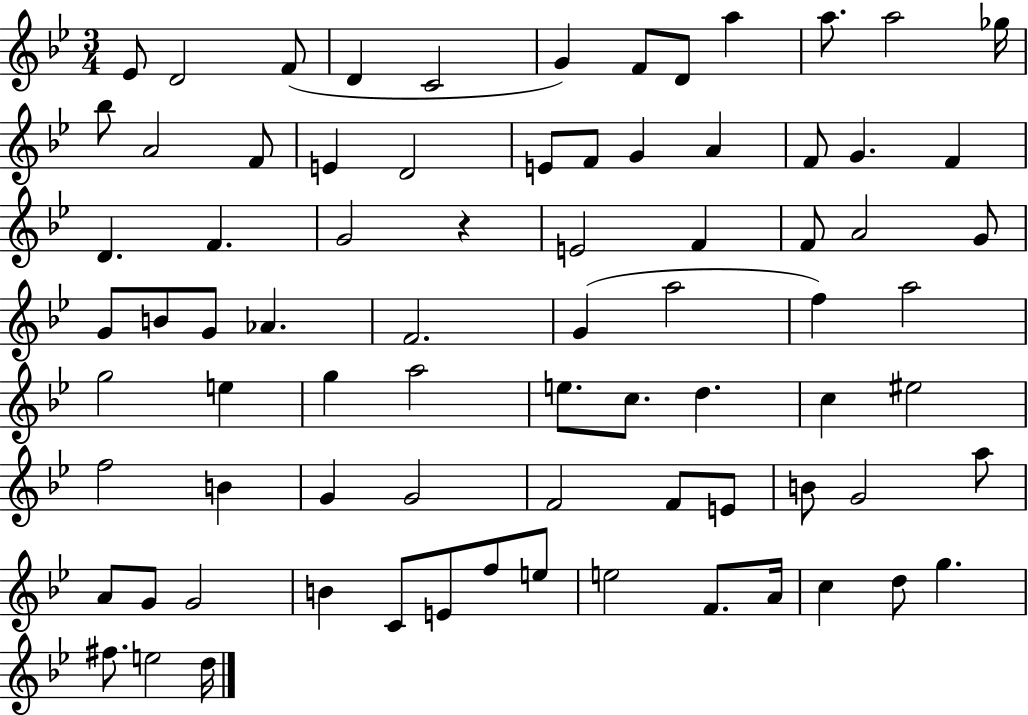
Eb4/e D4/h F4/e D4/q C4/h G4/q F4/e D4/e A5/q A5/e. A5/h Gb5/s Bb5/e A4/h F4/e E4/q D4/h E4/e F4/e G4/q A4/q F4/e G4/q. F4/q D4/q. F4/q. G4/h R/q E4/h F4/q F4/e A4/h G4/e G4/e B4/e G4/e Ab4/q. F4/h. G4/q A5/h F5/q A5/h G5/h E5/q G5/q A5/h E5/e. C5/e. D5/q. C5/q E#5/h F5/h B4/q G4/q G4/h F4/h F4/e E4/e B4/e G4/h A5/e A4/e G4/e G4/h B4/q C4/e E4/e F5/e E5/e E5/h F4/e. A4/s C5/q D5/e G5/q. F#5/e. E5/h D5/s